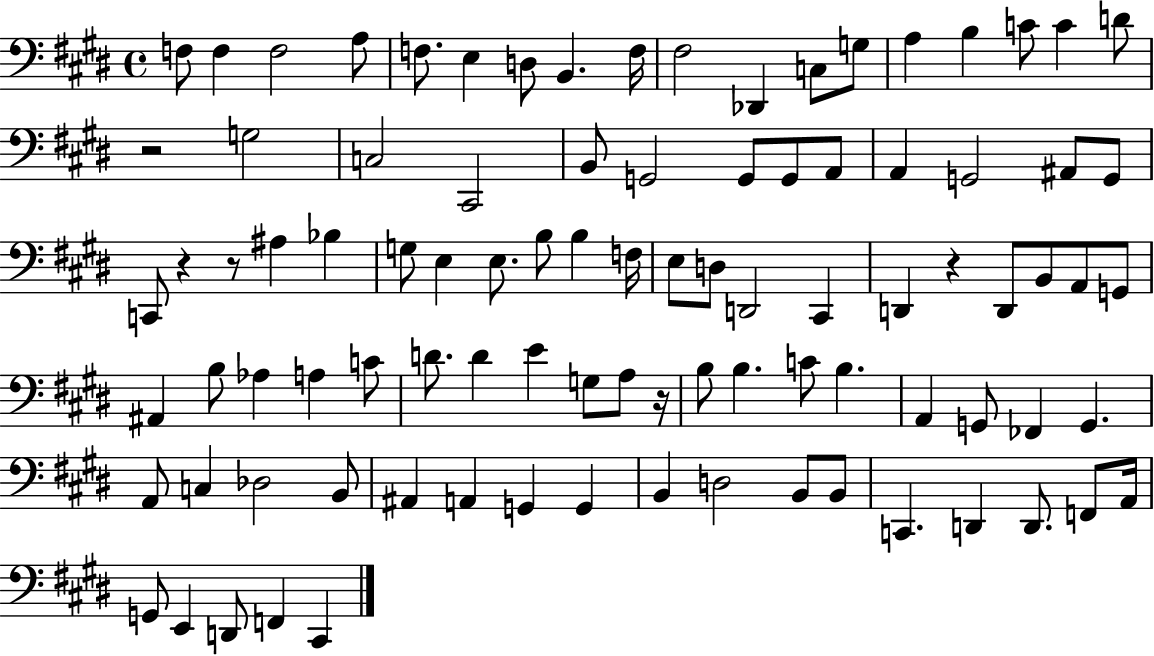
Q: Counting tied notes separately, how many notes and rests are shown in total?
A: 93